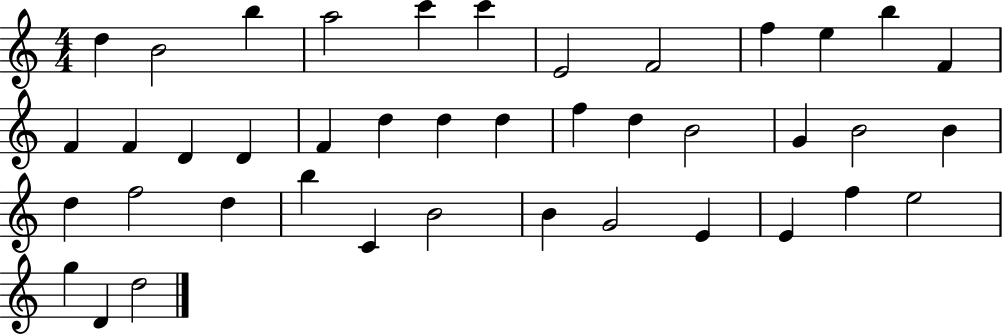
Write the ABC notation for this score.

X:1
T:
M:4/4
L:1/8
K:C
d2 B4 b2 | a4 c'2 c'2 | E4 F4 | f2 e2 b2 F2 |
F2 F2 D2 D2 | F2 d2 d2 d2 | f2 d2 B4 | G2 B4 B2 |
d2 f4 d2 | b2 C2 B4 | B2 G4 E2 | E2 f2 e4 |
g2 D2 d4 |]